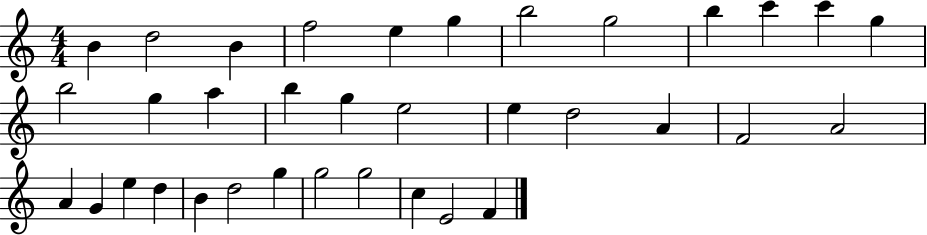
B4/q D5/h B4/q F5/h E5/q G5/q B5/h G5/h B5/q C6/q C6/q G5/q B5/h G5/q A5/q B5/q G5/q E5/h E5/q D5/h A4/q F4/h A4/h A4/q G4/q E5/q D5/q B4/q D5/h G5/q G5/h G5/h C5/q E4/h F4/q